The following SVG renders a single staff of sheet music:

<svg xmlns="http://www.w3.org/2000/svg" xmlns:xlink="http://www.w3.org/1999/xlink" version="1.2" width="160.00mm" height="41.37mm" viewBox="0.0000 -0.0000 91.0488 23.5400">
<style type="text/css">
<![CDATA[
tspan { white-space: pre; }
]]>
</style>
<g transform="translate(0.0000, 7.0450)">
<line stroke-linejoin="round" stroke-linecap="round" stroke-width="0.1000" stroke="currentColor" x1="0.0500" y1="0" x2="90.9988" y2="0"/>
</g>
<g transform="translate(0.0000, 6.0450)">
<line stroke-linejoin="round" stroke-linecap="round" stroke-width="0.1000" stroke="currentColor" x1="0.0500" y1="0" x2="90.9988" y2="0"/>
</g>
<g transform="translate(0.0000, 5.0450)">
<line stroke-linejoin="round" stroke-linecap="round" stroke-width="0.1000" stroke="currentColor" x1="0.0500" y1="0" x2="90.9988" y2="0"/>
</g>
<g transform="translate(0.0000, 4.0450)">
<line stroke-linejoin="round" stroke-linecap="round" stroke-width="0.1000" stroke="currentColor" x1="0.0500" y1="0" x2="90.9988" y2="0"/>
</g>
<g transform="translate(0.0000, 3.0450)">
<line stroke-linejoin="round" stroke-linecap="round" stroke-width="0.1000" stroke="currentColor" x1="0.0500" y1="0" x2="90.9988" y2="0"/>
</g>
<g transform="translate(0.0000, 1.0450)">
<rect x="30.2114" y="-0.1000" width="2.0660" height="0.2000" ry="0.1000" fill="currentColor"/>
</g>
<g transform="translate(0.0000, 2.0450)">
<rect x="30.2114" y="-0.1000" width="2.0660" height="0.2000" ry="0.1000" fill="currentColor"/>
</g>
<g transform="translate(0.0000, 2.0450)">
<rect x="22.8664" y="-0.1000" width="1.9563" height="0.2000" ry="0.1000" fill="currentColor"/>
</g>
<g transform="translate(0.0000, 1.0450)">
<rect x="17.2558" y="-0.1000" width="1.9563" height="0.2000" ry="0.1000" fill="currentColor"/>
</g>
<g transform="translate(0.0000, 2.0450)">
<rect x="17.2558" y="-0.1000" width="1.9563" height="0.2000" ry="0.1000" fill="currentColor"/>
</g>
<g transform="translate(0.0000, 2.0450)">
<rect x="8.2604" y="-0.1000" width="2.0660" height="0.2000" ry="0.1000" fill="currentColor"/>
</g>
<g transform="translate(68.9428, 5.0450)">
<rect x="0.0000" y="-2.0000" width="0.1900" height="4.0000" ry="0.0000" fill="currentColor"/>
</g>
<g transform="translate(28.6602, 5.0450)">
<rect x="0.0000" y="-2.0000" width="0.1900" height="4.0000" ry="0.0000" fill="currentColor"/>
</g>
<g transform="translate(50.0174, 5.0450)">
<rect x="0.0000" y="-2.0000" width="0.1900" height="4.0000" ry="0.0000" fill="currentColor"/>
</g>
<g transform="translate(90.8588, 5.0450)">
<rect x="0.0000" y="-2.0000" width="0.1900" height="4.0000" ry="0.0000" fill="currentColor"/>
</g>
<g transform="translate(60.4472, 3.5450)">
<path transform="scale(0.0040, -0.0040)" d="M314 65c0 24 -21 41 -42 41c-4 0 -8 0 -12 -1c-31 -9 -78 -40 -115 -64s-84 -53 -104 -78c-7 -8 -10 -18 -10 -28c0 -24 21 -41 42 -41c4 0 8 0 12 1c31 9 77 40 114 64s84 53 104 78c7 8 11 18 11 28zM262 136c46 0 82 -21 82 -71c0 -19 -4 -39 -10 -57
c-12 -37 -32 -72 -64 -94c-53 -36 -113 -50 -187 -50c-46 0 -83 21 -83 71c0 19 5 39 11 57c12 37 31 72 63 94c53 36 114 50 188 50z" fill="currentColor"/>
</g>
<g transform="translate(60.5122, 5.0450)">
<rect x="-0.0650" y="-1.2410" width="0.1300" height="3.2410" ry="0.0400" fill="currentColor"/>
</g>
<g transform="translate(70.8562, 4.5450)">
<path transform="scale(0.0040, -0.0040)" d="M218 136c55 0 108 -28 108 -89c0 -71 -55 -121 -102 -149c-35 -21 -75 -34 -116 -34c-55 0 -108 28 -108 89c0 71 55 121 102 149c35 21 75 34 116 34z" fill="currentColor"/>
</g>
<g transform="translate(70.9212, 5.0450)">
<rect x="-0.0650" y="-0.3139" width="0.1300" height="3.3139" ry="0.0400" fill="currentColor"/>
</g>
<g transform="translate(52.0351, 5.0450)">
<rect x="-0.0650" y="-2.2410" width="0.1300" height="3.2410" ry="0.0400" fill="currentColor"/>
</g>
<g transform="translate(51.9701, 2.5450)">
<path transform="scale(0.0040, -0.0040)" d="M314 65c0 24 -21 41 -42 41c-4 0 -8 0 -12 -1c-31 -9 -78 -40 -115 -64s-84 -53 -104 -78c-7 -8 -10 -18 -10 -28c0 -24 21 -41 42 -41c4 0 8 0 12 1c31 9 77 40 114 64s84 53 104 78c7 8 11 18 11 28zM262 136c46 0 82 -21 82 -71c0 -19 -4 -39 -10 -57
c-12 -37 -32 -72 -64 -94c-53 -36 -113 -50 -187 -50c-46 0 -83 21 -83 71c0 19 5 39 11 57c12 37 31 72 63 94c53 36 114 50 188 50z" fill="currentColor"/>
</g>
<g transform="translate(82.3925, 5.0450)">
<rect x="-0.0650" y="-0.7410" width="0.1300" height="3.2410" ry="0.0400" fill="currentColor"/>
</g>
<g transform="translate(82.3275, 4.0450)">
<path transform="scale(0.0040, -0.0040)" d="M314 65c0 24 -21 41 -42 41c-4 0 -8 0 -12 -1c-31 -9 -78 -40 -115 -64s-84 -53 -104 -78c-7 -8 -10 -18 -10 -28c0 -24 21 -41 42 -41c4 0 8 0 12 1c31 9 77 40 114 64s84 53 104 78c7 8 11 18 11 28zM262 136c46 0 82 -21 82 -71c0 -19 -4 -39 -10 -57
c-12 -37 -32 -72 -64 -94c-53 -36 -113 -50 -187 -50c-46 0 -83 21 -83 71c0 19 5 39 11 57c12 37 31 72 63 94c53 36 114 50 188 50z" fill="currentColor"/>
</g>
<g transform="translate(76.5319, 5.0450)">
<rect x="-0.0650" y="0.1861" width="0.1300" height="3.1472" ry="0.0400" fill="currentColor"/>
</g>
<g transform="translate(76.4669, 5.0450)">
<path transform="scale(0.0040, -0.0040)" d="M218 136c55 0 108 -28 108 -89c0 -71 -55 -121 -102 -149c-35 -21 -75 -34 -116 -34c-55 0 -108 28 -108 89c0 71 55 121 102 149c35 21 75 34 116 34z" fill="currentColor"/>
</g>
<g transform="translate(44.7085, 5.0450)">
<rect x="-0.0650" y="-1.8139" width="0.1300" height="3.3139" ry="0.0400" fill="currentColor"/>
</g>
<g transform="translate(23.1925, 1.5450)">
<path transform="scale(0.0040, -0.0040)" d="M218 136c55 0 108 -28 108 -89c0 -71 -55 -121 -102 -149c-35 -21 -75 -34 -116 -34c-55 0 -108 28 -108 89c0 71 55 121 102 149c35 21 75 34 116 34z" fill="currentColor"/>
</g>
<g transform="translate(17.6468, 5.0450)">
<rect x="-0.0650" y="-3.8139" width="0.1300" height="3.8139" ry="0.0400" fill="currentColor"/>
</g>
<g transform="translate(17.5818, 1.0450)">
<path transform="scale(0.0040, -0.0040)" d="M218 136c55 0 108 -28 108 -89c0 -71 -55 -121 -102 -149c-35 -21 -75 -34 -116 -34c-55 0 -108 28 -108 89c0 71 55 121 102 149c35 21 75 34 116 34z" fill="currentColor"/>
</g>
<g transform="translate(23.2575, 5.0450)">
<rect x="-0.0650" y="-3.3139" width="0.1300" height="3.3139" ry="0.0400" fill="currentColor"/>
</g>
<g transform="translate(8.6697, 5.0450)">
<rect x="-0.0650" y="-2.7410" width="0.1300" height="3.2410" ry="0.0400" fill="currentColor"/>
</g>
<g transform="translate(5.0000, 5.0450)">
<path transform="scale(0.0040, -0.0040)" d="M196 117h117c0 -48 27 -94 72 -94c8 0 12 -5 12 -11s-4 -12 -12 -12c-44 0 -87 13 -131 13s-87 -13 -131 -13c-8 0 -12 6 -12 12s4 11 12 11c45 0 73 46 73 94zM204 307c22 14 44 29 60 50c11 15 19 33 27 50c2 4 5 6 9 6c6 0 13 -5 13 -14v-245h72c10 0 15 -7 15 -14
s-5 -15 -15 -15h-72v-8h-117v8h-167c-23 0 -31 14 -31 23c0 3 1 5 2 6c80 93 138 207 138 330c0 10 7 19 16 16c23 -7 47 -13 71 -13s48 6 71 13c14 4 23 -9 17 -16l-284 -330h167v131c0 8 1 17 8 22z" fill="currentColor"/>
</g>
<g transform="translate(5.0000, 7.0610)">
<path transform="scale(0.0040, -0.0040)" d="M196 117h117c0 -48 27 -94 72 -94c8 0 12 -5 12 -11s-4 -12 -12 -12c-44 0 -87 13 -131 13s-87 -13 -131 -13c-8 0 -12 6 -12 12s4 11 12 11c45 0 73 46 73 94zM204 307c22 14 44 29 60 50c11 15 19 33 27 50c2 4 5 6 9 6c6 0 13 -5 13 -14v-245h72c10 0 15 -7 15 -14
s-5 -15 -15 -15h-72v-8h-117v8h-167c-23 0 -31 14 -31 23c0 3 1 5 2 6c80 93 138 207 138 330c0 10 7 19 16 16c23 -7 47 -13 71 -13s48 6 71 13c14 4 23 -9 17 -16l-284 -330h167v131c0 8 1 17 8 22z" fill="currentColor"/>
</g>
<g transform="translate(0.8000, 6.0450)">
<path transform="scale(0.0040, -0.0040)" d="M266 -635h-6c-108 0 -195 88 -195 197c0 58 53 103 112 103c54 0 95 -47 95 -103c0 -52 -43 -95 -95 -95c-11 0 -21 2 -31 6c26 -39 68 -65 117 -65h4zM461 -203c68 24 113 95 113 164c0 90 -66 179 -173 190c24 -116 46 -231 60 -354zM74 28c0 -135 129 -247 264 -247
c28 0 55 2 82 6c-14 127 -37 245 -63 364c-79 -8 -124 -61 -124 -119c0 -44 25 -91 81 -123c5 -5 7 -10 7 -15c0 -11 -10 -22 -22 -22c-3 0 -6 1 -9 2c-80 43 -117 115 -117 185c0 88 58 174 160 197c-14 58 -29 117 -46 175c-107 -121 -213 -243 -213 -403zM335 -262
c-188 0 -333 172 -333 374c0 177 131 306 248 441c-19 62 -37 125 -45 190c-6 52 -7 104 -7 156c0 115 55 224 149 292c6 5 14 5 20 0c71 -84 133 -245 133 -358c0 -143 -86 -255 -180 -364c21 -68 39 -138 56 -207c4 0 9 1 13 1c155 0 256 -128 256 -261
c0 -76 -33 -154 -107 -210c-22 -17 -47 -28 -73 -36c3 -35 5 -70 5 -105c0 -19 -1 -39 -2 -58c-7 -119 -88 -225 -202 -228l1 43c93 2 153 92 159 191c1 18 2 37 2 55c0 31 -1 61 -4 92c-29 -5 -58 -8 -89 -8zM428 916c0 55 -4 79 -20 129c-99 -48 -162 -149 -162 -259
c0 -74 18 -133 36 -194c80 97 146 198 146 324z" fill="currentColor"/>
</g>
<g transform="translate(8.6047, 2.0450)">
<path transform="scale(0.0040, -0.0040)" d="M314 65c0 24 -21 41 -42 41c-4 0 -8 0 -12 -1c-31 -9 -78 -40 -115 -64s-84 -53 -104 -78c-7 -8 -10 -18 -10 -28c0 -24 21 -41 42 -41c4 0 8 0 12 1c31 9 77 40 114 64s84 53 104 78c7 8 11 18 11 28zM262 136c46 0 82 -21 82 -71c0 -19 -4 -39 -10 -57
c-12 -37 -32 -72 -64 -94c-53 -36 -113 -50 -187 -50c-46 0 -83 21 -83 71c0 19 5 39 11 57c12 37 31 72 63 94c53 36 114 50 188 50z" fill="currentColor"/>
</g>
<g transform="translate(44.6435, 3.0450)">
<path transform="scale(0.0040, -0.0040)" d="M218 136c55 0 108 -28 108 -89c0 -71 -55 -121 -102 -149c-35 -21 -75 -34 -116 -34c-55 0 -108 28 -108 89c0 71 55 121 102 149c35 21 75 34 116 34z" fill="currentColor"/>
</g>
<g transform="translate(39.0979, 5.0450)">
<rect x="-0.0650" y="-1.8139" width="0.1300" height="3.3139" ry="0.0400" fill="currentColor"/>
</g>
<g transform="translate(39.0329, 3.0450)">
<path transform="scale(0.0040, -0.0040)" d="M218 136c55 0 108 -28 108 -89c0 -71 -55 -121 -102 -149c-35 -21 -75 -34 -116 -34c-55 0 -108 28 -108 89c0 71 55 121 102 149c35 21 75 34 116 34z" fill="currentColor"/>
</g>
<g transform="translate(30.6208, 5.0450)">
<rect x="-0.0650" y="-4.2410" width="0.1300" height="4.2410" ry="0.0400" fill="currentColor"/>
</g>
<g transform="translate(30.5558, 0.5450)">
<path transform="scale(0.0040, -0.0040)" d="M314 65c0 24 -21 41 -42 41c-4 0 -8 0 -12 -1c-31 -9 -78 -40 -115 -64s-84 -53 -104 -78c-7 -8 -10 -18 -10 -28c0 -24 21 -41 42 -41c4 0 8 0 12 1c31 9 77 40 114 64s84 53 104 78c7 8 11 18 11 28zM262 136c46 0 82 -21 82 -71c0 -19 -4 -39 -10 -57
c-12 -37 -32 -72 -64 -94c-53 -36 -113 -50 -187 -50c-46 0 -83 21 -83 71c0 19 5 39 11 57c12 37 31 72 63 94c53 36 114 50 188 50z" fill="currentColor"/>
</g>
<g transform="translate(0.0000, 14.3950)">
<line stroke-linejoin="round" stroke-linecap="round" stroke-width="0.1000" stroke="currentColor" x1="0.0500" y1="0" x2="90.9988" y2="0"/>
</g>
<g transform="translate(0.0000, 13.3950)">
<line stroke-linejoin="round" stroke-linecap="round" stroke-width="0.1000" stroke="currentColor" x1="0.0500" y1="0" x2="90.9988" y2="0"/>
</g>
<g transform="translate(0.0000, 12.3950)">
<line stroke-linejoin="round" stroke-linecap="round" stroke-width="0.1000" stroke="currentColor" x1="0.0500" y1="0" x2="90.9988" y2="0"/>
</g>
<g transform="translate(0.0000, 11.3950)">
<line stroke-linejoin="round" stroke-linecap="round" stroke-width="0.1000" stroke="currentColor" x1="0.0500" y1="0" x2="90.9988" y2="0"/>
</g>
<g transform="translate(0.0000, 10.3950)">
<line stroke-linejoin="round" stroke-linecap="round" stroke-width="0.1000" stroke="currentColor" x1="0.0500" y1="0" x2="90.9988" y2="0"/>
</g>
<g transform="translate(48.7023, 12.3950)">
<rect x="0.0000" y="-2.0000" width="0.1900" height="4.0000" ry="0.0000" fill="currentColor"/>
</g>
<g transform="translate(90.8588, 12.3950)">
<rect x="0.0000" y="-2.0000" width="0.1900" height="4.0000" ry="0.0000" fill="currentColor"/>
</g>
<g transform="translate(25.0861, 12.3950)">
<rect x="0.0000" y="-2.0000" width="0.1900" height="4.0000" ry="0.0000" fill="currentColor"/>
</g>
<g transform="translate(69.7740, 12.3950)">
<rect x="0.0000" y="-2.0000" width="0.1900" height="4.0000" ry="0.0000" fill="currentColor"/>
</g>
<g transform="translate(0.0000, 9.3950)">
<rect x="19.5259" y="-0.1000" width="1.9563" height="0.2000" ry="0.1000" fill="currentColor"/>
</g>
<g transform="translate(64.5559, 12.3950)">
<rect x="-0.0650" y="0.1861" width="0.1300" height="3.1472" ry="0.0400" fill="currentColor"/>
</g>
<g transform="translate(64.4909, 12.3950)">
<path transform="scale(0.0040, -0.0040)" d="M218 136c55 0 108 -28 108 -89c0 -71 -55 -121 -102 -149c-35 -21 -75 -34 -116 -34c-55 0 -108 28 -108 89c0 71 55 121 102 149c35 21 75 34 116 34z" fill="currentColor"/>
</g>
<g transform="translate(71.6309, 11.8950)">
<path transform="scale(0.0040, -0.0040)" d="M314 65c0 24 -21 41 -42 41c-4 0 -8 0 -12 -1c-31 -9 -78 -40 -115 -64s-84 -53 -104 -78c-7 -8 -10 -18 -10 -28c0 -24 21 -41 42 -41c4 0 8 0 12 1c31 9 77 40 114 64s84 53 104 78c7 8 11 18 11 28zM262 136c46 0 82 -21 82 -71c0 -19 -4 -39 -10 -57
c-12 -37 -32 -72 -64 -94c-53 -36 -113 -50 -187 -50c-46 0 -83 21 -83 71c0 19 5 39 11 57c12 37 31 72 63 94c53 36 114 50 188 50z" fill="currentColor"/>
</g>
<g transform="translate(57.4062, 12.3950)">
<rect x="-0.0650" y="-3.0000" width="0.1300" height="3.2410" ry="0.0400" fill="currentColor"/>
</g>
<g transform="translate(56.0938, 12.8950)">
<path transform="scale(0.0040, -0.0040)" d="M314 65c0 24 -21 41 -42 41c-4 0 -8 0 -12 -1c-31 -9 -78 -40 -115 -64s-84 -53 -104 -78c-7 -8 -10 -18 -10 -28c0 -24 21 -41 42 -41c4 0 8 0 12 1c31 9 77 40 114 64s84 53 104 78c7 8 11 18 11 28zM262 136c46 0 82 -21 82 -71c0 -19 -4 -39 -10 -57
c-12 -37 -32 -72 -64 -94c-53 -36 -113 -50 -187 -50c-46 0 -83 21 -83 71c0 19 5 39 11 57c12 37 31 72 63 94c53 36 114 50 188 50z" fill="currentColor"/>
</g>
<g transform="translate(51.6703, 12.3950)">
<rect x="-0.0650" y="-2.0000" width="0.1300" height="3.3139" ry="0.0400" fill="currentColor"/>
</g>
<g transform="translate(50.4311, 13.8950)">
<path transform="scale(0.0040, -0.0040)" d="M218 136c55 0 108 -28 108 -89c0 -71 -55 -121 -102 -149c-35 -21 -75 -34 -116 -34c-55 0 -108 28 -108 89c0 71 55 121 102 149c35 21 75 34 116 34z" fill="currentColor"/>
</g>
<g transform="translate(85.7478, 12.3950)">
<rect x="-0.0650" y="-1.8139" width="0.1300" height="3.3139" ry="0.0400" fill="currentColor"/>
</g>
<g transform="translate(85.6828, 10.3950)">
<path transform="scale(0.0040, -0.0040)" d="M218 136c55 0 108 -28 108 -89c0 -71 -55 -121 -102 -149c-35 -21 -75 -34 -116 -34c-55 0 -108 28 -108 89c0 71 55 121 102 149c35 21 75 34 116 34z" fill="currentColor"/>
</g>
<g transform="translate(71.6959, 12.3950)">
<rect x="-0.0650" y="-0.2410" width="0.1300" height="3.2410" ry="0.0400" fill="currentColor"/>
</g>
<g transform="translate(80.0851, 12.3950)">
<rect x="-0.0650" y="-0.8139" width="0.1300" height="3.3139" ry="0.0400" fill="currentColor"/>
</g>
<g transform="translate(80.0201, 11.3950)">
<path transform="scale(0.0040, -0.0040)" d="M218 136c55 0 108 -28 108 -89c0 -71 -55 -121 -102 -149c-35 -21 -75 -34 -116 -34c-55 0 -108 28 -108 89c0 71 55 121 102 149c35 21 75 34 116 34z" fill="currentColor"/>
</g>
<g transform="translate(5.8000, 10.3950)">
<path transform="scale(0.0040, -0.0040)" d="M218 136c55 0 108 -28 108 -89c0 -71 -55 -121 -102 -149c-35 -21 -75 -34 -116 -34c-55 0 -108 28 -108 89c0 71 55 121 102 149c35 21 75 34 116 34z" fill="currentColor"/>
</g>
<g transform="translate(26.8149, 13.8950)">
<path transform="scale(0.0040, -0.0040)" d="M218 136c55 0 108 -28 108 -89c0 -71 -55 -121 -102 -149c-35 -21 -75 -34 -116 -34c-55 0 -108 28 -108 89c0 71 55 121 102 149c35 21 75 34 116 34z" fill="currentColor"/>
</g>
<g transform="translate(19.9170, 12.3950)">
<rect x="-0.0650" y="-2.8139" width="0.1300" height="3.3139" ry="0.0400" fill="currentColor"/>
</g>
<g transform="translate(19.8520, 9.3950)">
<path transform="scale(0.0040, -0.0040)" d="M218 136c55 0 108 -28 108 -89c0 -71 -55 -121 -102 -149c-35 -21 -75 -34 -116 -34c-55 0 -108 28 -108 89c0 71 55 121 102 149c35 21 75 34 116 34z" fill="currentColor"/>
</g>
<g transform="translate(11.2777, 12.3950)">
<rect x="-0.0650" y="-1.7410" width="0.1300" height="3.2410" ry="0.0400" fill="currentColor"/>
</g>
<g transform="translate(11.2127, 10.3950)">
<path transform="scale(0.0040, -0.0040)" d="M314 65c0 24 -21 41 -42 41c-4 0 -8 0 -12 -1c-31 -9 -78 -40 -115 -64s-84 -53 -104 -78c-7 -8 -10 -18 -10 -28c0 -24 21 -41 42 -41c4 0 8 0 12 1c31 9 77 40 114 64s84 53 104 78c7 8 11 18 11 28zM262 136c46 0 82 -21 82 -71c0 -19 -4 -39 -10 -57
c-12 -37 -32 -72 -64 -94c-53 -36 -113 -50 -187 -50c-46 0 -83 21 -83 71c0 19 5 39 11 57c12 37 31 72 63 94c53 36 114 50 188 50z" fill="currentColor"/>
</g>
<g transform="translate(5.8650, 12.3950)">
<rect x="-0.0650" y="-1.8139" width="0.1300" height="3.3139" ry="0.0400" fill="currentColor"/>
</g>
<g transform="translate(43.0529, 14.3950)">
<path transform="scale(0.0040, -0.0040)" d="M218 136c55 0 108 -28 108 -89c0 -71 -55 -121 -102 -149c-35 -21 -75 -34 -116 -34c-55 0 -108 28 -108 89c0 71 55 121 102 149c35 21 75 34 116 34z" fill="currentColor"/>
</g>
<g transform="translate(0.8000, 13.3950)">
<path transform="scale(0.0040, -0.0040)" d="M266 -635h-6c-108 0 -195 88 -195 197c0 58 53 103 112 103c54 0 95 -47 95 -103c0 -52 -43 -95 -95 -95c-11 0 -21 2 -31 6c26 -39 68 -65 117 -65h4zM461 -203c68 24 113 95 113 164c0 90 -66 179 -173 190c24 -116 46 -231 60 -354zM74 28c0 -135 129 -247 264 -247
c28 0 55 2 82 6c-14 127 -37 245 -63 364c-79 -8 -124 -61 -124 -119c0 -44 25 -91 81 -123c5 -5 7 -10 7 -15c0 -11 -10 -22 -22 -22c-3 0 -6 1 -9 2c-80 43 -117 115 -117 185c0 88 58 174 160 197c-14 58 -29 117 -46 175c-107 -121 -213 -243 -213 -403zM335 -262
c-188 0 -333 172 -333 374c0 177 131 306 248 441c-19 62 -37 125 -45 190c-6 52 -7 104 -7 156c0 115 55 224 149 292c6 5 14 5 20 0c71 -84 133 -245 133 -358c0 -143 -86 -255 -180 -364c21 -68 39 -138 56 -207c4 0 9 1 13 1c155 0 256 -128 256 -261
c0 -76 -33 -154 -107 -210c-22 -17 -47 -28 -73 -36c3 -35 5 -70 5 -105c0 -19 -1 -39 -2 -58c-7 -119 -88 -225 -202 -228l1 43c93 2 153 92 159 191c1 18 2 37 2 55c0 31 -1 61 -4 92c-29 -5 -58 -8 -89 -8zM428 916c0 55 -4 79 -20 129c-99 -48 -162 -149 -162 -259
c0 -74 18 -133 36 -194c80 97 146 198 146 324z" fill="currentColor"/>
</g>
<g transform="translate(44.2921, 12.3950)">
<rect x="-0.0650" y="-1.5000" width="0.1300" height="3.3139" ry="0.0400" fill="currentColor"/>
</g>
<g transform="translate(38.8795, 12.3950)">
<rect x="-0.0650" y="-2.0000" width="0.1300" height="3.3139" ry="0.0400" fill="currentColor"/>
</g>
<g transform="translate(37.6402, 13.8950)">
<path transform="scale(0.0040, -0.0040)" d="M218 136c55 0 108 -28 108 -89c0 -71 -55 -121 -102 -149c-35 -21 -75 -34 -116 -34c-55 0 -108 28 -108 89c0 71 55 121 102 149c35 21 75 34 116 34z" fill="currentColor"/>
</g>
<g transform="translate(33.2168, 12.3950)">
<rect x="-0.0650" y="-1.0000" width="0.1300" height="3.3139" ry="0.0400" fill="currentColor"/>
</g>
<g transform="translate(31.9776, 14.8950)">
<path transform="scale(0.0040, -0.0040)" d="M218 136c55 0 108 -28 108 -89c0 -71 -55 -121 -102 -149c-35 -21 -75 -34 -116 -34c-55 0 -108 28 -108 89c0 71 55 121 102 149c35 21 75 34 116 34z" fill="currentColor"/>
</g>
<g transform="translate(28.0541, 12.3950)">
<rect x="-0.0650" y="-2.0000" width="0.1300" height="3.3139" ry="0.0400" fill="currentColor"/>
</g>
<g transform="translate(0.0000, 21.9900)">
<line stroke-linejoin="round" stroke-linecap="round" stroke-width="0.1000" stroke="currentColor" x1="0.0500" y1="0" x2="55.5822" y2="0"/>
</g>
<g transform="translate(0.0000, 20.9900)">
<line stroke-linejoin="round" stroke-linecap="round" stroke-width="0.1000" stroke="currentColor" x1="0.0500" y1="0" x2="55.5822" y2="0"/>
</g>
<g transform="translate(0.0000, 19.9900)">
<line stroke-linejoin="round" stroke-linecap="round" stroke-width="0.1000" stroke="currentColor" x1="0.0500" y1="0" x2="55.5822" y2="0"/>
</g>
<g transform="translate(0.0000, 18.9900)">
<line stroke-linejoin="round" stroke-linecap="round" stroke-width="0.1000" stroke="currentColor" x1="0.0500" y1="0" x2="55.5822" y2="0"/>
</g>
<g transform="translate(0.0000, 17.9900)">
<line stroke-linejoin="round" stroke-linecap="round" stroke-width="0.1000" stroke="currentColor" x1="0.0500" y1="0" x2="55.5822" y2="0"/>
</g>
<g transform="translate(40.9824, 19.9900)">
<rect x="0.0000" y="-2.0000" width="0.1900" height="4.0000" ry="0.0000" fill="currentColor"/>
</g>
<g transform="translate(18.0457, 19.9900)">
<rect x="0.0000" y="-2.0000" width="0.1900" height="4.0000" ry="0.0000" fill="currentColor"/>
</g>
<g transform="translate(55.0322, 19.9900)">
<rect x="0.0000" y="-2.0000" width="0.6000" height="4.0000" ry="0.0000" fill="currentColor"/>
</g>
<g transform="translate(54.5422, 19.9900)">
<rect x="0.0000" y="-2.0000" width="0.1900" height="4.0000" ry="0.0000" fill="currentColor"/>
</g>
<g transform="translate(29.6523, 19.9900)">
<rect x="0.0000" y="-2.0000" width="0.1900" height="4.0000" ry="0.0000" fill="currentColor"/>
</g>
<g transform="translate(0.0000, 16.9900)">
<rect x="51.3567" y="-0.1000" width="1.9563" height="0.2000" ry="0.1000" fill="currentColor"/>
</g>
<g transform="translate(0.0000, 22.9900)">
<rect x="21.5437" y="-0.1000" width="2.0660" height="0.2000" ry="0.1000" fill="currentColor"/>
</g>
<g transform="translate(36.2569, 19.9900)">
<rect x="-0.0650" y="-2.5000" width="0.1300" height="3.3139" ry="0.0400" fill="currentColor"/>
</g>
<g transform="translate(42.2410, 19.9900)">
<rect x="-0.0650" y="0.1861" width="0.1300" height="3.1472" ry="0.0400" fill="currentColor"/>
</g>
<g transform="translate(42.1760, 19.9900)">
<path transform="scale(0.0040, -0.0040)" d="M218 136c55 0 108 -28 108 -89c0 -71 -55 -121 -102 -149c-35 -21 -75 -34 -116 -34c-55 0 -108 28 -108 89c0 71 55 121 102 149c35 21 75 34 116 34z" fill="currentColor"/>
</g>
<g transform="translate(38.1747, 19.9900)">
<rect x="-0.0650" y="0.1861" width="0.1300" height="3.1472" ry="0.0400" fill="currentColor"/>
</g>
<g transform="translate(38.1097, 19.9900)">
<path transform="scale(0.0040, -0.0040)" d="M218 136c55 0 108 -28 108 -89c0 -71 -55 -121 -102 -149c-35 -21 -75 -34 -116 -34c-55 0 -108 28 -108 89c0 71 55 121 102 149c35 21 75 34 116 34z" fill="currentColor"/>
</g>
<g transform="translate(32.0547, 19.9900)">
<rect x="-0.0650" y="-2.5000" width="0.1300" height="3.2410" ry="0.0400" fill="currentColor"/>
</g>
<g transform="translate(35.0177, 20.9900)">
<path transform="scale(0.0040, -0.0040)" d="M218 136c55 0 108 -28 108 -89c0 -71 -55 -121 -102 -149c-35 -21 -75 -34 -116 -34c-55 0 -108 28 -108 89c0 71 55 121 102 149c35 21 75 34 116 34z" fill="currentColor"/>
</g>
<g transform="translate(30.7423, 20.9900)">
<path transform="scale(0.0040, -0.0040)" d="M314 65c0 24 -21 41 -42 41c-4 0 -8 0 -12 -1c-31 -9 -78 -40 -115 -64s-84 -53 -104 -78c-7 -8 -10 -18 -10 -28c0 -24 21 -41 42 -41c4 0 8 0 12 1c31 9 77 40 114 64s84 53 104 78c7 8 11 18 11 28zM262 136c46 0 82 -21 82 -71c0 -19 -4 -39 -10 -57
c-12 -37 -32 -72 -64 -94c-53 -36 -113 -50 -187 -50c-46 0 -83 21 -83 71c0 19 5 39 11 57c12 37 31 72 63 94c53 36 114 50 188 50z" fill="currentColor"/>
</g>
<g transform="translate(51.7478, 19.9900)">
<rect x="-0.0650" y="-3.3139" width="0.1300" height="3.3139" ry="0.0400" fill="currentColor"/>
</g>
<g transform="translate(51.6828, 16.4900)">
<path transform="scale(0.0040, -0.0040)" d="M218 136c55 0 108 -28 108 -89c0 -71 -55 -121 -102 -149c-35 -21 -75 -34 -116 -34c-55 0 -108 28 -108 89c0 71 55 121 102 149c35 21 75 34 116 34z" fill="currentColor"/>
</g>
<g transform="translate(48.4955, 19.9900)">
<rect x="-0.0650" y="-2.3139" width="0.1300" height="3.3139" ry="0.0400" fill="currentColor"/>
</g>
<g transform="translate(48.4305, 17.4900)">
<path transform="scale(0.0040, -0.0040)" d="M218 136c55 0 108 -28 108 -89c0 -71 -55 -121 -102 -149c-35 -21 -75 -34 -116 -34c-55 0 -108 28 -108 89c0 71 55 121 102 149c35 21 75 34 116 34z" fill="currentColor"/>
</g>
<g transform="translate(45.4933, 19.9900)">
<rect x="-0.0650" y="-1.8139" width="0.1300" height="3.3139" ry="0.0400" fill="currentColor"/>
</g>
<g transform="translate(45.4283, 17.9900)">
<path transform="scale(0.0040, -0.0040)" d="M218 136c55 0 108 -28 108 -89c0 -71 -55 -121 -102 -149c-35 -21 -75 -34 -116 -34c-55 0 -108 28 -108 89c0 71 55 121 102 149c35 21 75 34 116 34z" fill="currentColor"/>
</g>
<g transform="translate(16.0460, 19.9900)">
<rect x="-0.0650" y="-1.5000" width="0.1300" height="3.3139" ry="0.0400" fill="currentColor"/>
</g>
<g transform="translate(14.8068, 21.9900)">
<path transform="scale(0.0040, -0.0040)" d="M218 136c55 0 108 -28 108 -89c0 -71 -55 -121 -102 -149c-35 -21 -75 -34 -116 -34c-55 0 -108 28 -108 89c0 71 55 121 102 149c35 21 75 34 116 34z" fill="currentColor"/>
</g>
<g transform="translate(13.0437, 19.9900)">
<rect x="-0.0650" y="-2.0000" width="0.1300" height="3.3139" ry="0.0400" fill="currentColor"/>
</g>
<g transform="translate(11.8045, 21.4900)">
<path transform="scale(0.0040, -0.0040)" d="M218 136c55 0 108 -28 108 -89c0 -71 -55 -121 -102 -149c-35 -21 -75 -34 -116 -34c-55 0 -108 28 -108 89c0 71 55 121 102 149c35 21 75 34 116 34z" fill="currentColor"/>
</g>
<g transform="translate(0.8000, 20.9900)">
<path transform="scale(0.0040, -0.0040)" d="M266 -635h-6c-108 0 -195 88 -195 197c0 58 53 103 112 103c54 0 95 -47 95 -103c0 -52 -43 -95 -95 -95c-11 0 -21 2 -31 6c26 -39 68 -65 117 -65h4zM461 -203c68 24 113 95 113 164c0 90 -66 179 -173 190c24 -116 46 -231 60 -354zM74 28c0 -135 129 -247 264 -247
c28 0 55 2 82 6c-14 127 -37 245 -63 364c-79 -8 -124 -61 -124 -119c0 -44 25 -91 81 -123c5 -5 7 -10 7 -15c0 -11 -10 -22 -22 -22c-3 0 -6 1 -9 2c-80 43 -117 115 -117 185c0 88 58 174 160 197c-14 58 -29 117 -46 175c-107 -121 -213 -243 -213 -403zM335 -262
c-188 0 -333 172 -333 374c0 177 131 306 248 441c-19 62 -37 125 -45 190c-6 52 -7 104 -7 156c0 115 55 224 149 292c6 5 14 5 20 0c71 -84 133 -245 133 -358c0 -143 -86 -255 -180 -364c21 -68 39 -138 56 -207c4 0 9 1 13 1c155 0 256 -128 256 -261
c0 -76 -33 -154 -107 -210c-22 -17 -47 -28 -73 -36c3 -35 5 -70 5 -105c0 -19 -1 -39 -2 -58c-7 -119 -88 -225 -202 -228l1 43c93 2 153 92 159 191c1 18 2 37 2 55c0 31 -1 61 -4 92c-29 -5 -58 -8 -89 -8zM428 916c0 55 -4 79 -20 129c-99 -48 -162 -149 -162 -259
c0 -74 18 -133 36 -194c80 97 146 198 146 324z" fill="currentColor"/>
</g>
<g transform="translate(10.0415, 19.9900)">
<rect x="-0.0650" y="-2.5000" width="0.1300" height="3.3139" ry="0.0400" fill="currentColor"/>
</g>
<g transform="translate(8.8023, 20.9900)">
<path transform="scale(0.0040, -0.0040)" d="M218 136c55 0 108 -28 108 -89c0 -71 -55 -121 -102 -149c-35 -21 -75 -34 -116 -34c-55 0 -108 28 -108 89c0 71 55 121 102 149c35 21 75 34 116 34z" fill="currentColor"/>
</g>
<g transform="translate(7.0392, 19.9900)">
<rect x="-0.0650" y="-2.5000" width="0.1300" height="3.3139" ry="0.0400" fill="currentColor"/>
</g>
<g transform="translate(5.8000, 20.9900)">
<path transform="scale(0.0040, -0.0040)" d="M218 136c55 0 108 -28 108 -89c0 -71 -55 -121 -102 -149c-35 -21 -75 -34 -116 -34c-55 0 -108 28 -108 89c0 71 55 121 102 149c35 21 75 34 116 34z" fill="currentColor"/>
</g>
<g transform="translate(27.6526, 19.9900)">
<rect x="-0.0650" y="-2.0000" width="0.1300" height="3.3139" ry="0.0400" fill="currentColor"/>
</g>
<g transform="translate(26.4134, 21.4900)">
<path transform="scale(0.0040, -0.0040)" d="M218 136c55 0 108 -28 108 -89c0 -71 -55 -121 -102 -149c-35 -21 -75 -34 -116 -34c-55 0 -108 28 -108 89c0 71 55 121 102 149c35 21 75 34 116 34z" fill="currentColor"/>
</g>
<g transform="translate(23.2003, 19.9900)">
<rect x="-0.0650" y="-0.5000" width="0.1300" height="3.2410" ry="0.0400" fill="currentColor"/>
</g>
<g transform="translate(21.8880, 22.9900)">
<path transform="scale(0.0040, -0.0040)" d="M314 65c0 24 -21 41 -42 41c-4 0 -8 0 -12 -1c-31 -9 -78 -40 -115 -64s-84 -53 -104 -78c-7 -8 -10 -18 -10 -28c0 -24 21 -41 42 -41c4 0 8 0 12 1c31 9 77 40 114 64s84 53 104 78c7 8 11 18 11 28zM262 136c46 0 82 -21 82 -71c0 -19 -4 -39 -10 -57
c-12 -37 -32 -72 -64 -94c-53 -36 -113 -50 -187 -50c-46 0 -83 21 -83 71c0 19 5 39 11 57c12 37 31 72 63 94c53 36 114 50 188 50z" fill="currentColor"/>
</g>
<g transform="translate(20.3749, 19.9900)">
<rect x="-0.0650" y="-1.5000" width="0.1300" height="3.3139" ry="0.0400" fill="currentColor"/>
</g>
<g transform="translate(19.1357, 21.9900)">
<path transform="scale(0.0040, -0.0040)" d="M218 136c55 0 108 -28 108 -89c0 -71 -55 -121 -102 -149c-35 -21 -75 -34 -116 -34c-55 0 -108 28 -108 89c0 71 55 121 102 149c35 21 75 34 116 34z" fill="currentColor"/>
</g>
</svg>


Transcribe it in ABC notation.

X:1
T:
M:4/4
L:1/8
K:C
a4 c'2 b2 | d'4 f2 f2 | g4 e4 | c2 B2 d4 |
f2 f4 a2 | F2 D2 F2 E2 | F2 A4 B2 | c4 d2 f2 |
G2 G2 F2 E2 | E2 C4 F2 | G4 G2 B2 | B2 f2 g2 b2 |]